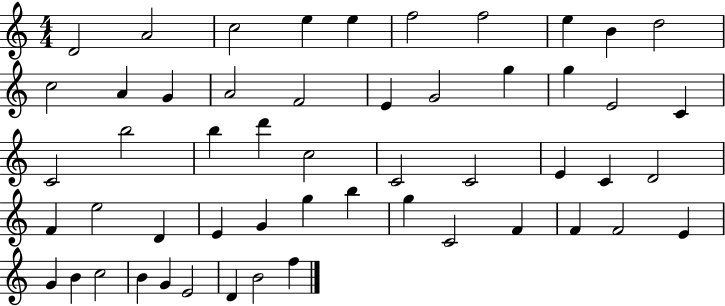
D4/h A4/h C5/h E5/q E5/q F5/h F5/h E5/q B4/q D5/h C5/h A4/q G4/q A4/h F4/h E4/q G4/h G5/q G5/q E4/h C4/q C4/h B5/h B5/q D6/q C5/h C4/h C4/h E4/q C4/q D4/h F4/q E5/h D4/q E4/q G4/q G5/q B5/q G5/q C4/h F4/q F4/q F4/h E4/q G4/q B4/q C5/h B4/q G4/q E4/h D4/q B4/h F5/q